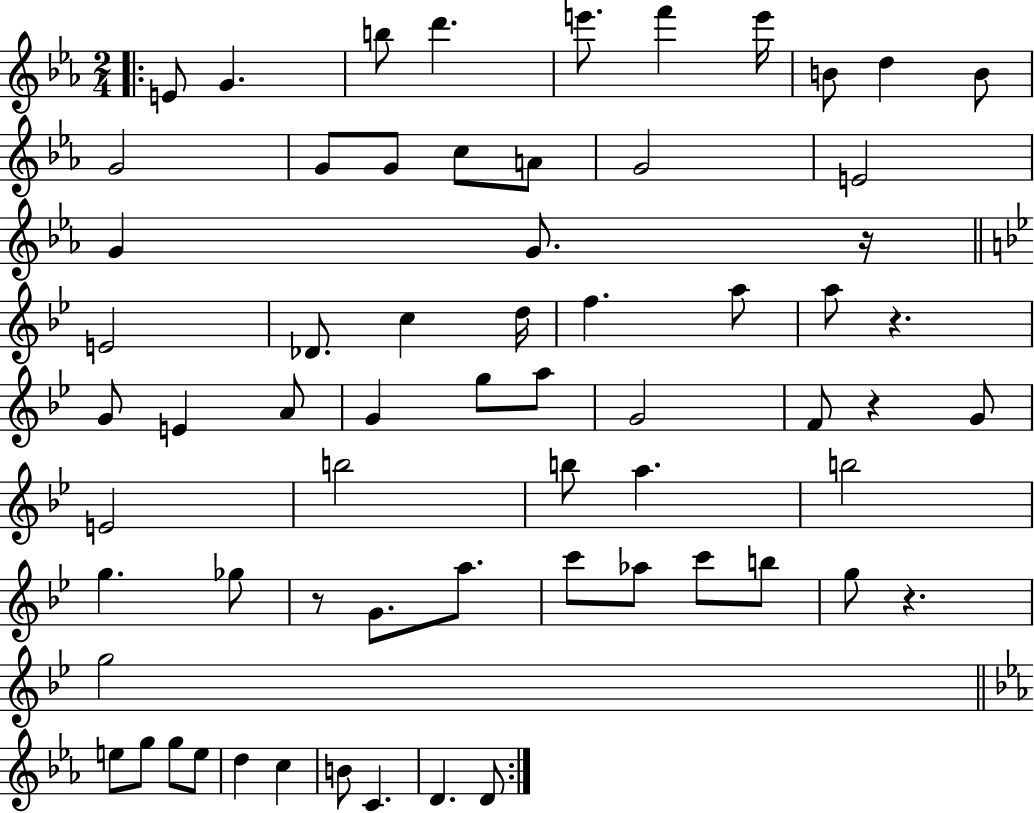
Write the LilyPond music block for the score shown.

{
  \clef treble
  \numericTimeSignature
  \time 2/4
  \key ees \major
  \repeat volta 2 { \bar ".|:" e'8 g'4. | b''8 d'''4. | e'''8. f'''4 e'''16 | b'8 d''4 b'8 | \break g'2 | g'8 g'8 c''8 a'8 | g'2 | e'2 | \break g'4 g'8. r16 | \bar "||" \break \key bes \major e'2 | des'8. c''4 d''16 | f''4. a''8 | a''8 r4. | \break g'8 e'4 a'8 | g'4 g''8 a''8 | g'2 | f'8 r4 g'8 | \break e'2 | b''2 | b''8 a''4. | b''2 | \break g''4. ges''8 | r8 g'8. a''8. | c'''8 aes''8 c'''8 b''8 | g''8 r4. | \break g''2 | \bar "||" \break \key ees \major e''8 g''8 g''8 e''8 | d''4 c''4 | b'8 c'4. | d'4. d'8 | \break }
}